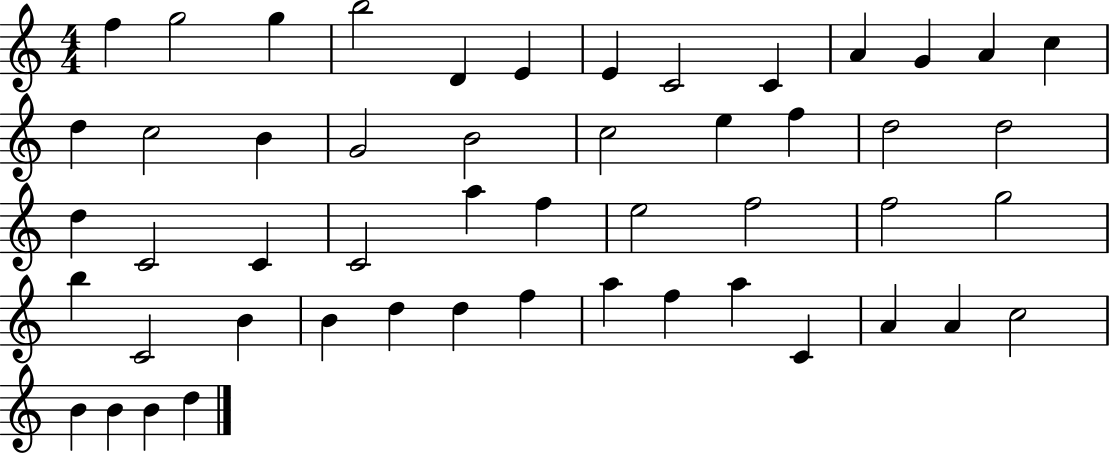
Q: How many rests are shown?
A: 0